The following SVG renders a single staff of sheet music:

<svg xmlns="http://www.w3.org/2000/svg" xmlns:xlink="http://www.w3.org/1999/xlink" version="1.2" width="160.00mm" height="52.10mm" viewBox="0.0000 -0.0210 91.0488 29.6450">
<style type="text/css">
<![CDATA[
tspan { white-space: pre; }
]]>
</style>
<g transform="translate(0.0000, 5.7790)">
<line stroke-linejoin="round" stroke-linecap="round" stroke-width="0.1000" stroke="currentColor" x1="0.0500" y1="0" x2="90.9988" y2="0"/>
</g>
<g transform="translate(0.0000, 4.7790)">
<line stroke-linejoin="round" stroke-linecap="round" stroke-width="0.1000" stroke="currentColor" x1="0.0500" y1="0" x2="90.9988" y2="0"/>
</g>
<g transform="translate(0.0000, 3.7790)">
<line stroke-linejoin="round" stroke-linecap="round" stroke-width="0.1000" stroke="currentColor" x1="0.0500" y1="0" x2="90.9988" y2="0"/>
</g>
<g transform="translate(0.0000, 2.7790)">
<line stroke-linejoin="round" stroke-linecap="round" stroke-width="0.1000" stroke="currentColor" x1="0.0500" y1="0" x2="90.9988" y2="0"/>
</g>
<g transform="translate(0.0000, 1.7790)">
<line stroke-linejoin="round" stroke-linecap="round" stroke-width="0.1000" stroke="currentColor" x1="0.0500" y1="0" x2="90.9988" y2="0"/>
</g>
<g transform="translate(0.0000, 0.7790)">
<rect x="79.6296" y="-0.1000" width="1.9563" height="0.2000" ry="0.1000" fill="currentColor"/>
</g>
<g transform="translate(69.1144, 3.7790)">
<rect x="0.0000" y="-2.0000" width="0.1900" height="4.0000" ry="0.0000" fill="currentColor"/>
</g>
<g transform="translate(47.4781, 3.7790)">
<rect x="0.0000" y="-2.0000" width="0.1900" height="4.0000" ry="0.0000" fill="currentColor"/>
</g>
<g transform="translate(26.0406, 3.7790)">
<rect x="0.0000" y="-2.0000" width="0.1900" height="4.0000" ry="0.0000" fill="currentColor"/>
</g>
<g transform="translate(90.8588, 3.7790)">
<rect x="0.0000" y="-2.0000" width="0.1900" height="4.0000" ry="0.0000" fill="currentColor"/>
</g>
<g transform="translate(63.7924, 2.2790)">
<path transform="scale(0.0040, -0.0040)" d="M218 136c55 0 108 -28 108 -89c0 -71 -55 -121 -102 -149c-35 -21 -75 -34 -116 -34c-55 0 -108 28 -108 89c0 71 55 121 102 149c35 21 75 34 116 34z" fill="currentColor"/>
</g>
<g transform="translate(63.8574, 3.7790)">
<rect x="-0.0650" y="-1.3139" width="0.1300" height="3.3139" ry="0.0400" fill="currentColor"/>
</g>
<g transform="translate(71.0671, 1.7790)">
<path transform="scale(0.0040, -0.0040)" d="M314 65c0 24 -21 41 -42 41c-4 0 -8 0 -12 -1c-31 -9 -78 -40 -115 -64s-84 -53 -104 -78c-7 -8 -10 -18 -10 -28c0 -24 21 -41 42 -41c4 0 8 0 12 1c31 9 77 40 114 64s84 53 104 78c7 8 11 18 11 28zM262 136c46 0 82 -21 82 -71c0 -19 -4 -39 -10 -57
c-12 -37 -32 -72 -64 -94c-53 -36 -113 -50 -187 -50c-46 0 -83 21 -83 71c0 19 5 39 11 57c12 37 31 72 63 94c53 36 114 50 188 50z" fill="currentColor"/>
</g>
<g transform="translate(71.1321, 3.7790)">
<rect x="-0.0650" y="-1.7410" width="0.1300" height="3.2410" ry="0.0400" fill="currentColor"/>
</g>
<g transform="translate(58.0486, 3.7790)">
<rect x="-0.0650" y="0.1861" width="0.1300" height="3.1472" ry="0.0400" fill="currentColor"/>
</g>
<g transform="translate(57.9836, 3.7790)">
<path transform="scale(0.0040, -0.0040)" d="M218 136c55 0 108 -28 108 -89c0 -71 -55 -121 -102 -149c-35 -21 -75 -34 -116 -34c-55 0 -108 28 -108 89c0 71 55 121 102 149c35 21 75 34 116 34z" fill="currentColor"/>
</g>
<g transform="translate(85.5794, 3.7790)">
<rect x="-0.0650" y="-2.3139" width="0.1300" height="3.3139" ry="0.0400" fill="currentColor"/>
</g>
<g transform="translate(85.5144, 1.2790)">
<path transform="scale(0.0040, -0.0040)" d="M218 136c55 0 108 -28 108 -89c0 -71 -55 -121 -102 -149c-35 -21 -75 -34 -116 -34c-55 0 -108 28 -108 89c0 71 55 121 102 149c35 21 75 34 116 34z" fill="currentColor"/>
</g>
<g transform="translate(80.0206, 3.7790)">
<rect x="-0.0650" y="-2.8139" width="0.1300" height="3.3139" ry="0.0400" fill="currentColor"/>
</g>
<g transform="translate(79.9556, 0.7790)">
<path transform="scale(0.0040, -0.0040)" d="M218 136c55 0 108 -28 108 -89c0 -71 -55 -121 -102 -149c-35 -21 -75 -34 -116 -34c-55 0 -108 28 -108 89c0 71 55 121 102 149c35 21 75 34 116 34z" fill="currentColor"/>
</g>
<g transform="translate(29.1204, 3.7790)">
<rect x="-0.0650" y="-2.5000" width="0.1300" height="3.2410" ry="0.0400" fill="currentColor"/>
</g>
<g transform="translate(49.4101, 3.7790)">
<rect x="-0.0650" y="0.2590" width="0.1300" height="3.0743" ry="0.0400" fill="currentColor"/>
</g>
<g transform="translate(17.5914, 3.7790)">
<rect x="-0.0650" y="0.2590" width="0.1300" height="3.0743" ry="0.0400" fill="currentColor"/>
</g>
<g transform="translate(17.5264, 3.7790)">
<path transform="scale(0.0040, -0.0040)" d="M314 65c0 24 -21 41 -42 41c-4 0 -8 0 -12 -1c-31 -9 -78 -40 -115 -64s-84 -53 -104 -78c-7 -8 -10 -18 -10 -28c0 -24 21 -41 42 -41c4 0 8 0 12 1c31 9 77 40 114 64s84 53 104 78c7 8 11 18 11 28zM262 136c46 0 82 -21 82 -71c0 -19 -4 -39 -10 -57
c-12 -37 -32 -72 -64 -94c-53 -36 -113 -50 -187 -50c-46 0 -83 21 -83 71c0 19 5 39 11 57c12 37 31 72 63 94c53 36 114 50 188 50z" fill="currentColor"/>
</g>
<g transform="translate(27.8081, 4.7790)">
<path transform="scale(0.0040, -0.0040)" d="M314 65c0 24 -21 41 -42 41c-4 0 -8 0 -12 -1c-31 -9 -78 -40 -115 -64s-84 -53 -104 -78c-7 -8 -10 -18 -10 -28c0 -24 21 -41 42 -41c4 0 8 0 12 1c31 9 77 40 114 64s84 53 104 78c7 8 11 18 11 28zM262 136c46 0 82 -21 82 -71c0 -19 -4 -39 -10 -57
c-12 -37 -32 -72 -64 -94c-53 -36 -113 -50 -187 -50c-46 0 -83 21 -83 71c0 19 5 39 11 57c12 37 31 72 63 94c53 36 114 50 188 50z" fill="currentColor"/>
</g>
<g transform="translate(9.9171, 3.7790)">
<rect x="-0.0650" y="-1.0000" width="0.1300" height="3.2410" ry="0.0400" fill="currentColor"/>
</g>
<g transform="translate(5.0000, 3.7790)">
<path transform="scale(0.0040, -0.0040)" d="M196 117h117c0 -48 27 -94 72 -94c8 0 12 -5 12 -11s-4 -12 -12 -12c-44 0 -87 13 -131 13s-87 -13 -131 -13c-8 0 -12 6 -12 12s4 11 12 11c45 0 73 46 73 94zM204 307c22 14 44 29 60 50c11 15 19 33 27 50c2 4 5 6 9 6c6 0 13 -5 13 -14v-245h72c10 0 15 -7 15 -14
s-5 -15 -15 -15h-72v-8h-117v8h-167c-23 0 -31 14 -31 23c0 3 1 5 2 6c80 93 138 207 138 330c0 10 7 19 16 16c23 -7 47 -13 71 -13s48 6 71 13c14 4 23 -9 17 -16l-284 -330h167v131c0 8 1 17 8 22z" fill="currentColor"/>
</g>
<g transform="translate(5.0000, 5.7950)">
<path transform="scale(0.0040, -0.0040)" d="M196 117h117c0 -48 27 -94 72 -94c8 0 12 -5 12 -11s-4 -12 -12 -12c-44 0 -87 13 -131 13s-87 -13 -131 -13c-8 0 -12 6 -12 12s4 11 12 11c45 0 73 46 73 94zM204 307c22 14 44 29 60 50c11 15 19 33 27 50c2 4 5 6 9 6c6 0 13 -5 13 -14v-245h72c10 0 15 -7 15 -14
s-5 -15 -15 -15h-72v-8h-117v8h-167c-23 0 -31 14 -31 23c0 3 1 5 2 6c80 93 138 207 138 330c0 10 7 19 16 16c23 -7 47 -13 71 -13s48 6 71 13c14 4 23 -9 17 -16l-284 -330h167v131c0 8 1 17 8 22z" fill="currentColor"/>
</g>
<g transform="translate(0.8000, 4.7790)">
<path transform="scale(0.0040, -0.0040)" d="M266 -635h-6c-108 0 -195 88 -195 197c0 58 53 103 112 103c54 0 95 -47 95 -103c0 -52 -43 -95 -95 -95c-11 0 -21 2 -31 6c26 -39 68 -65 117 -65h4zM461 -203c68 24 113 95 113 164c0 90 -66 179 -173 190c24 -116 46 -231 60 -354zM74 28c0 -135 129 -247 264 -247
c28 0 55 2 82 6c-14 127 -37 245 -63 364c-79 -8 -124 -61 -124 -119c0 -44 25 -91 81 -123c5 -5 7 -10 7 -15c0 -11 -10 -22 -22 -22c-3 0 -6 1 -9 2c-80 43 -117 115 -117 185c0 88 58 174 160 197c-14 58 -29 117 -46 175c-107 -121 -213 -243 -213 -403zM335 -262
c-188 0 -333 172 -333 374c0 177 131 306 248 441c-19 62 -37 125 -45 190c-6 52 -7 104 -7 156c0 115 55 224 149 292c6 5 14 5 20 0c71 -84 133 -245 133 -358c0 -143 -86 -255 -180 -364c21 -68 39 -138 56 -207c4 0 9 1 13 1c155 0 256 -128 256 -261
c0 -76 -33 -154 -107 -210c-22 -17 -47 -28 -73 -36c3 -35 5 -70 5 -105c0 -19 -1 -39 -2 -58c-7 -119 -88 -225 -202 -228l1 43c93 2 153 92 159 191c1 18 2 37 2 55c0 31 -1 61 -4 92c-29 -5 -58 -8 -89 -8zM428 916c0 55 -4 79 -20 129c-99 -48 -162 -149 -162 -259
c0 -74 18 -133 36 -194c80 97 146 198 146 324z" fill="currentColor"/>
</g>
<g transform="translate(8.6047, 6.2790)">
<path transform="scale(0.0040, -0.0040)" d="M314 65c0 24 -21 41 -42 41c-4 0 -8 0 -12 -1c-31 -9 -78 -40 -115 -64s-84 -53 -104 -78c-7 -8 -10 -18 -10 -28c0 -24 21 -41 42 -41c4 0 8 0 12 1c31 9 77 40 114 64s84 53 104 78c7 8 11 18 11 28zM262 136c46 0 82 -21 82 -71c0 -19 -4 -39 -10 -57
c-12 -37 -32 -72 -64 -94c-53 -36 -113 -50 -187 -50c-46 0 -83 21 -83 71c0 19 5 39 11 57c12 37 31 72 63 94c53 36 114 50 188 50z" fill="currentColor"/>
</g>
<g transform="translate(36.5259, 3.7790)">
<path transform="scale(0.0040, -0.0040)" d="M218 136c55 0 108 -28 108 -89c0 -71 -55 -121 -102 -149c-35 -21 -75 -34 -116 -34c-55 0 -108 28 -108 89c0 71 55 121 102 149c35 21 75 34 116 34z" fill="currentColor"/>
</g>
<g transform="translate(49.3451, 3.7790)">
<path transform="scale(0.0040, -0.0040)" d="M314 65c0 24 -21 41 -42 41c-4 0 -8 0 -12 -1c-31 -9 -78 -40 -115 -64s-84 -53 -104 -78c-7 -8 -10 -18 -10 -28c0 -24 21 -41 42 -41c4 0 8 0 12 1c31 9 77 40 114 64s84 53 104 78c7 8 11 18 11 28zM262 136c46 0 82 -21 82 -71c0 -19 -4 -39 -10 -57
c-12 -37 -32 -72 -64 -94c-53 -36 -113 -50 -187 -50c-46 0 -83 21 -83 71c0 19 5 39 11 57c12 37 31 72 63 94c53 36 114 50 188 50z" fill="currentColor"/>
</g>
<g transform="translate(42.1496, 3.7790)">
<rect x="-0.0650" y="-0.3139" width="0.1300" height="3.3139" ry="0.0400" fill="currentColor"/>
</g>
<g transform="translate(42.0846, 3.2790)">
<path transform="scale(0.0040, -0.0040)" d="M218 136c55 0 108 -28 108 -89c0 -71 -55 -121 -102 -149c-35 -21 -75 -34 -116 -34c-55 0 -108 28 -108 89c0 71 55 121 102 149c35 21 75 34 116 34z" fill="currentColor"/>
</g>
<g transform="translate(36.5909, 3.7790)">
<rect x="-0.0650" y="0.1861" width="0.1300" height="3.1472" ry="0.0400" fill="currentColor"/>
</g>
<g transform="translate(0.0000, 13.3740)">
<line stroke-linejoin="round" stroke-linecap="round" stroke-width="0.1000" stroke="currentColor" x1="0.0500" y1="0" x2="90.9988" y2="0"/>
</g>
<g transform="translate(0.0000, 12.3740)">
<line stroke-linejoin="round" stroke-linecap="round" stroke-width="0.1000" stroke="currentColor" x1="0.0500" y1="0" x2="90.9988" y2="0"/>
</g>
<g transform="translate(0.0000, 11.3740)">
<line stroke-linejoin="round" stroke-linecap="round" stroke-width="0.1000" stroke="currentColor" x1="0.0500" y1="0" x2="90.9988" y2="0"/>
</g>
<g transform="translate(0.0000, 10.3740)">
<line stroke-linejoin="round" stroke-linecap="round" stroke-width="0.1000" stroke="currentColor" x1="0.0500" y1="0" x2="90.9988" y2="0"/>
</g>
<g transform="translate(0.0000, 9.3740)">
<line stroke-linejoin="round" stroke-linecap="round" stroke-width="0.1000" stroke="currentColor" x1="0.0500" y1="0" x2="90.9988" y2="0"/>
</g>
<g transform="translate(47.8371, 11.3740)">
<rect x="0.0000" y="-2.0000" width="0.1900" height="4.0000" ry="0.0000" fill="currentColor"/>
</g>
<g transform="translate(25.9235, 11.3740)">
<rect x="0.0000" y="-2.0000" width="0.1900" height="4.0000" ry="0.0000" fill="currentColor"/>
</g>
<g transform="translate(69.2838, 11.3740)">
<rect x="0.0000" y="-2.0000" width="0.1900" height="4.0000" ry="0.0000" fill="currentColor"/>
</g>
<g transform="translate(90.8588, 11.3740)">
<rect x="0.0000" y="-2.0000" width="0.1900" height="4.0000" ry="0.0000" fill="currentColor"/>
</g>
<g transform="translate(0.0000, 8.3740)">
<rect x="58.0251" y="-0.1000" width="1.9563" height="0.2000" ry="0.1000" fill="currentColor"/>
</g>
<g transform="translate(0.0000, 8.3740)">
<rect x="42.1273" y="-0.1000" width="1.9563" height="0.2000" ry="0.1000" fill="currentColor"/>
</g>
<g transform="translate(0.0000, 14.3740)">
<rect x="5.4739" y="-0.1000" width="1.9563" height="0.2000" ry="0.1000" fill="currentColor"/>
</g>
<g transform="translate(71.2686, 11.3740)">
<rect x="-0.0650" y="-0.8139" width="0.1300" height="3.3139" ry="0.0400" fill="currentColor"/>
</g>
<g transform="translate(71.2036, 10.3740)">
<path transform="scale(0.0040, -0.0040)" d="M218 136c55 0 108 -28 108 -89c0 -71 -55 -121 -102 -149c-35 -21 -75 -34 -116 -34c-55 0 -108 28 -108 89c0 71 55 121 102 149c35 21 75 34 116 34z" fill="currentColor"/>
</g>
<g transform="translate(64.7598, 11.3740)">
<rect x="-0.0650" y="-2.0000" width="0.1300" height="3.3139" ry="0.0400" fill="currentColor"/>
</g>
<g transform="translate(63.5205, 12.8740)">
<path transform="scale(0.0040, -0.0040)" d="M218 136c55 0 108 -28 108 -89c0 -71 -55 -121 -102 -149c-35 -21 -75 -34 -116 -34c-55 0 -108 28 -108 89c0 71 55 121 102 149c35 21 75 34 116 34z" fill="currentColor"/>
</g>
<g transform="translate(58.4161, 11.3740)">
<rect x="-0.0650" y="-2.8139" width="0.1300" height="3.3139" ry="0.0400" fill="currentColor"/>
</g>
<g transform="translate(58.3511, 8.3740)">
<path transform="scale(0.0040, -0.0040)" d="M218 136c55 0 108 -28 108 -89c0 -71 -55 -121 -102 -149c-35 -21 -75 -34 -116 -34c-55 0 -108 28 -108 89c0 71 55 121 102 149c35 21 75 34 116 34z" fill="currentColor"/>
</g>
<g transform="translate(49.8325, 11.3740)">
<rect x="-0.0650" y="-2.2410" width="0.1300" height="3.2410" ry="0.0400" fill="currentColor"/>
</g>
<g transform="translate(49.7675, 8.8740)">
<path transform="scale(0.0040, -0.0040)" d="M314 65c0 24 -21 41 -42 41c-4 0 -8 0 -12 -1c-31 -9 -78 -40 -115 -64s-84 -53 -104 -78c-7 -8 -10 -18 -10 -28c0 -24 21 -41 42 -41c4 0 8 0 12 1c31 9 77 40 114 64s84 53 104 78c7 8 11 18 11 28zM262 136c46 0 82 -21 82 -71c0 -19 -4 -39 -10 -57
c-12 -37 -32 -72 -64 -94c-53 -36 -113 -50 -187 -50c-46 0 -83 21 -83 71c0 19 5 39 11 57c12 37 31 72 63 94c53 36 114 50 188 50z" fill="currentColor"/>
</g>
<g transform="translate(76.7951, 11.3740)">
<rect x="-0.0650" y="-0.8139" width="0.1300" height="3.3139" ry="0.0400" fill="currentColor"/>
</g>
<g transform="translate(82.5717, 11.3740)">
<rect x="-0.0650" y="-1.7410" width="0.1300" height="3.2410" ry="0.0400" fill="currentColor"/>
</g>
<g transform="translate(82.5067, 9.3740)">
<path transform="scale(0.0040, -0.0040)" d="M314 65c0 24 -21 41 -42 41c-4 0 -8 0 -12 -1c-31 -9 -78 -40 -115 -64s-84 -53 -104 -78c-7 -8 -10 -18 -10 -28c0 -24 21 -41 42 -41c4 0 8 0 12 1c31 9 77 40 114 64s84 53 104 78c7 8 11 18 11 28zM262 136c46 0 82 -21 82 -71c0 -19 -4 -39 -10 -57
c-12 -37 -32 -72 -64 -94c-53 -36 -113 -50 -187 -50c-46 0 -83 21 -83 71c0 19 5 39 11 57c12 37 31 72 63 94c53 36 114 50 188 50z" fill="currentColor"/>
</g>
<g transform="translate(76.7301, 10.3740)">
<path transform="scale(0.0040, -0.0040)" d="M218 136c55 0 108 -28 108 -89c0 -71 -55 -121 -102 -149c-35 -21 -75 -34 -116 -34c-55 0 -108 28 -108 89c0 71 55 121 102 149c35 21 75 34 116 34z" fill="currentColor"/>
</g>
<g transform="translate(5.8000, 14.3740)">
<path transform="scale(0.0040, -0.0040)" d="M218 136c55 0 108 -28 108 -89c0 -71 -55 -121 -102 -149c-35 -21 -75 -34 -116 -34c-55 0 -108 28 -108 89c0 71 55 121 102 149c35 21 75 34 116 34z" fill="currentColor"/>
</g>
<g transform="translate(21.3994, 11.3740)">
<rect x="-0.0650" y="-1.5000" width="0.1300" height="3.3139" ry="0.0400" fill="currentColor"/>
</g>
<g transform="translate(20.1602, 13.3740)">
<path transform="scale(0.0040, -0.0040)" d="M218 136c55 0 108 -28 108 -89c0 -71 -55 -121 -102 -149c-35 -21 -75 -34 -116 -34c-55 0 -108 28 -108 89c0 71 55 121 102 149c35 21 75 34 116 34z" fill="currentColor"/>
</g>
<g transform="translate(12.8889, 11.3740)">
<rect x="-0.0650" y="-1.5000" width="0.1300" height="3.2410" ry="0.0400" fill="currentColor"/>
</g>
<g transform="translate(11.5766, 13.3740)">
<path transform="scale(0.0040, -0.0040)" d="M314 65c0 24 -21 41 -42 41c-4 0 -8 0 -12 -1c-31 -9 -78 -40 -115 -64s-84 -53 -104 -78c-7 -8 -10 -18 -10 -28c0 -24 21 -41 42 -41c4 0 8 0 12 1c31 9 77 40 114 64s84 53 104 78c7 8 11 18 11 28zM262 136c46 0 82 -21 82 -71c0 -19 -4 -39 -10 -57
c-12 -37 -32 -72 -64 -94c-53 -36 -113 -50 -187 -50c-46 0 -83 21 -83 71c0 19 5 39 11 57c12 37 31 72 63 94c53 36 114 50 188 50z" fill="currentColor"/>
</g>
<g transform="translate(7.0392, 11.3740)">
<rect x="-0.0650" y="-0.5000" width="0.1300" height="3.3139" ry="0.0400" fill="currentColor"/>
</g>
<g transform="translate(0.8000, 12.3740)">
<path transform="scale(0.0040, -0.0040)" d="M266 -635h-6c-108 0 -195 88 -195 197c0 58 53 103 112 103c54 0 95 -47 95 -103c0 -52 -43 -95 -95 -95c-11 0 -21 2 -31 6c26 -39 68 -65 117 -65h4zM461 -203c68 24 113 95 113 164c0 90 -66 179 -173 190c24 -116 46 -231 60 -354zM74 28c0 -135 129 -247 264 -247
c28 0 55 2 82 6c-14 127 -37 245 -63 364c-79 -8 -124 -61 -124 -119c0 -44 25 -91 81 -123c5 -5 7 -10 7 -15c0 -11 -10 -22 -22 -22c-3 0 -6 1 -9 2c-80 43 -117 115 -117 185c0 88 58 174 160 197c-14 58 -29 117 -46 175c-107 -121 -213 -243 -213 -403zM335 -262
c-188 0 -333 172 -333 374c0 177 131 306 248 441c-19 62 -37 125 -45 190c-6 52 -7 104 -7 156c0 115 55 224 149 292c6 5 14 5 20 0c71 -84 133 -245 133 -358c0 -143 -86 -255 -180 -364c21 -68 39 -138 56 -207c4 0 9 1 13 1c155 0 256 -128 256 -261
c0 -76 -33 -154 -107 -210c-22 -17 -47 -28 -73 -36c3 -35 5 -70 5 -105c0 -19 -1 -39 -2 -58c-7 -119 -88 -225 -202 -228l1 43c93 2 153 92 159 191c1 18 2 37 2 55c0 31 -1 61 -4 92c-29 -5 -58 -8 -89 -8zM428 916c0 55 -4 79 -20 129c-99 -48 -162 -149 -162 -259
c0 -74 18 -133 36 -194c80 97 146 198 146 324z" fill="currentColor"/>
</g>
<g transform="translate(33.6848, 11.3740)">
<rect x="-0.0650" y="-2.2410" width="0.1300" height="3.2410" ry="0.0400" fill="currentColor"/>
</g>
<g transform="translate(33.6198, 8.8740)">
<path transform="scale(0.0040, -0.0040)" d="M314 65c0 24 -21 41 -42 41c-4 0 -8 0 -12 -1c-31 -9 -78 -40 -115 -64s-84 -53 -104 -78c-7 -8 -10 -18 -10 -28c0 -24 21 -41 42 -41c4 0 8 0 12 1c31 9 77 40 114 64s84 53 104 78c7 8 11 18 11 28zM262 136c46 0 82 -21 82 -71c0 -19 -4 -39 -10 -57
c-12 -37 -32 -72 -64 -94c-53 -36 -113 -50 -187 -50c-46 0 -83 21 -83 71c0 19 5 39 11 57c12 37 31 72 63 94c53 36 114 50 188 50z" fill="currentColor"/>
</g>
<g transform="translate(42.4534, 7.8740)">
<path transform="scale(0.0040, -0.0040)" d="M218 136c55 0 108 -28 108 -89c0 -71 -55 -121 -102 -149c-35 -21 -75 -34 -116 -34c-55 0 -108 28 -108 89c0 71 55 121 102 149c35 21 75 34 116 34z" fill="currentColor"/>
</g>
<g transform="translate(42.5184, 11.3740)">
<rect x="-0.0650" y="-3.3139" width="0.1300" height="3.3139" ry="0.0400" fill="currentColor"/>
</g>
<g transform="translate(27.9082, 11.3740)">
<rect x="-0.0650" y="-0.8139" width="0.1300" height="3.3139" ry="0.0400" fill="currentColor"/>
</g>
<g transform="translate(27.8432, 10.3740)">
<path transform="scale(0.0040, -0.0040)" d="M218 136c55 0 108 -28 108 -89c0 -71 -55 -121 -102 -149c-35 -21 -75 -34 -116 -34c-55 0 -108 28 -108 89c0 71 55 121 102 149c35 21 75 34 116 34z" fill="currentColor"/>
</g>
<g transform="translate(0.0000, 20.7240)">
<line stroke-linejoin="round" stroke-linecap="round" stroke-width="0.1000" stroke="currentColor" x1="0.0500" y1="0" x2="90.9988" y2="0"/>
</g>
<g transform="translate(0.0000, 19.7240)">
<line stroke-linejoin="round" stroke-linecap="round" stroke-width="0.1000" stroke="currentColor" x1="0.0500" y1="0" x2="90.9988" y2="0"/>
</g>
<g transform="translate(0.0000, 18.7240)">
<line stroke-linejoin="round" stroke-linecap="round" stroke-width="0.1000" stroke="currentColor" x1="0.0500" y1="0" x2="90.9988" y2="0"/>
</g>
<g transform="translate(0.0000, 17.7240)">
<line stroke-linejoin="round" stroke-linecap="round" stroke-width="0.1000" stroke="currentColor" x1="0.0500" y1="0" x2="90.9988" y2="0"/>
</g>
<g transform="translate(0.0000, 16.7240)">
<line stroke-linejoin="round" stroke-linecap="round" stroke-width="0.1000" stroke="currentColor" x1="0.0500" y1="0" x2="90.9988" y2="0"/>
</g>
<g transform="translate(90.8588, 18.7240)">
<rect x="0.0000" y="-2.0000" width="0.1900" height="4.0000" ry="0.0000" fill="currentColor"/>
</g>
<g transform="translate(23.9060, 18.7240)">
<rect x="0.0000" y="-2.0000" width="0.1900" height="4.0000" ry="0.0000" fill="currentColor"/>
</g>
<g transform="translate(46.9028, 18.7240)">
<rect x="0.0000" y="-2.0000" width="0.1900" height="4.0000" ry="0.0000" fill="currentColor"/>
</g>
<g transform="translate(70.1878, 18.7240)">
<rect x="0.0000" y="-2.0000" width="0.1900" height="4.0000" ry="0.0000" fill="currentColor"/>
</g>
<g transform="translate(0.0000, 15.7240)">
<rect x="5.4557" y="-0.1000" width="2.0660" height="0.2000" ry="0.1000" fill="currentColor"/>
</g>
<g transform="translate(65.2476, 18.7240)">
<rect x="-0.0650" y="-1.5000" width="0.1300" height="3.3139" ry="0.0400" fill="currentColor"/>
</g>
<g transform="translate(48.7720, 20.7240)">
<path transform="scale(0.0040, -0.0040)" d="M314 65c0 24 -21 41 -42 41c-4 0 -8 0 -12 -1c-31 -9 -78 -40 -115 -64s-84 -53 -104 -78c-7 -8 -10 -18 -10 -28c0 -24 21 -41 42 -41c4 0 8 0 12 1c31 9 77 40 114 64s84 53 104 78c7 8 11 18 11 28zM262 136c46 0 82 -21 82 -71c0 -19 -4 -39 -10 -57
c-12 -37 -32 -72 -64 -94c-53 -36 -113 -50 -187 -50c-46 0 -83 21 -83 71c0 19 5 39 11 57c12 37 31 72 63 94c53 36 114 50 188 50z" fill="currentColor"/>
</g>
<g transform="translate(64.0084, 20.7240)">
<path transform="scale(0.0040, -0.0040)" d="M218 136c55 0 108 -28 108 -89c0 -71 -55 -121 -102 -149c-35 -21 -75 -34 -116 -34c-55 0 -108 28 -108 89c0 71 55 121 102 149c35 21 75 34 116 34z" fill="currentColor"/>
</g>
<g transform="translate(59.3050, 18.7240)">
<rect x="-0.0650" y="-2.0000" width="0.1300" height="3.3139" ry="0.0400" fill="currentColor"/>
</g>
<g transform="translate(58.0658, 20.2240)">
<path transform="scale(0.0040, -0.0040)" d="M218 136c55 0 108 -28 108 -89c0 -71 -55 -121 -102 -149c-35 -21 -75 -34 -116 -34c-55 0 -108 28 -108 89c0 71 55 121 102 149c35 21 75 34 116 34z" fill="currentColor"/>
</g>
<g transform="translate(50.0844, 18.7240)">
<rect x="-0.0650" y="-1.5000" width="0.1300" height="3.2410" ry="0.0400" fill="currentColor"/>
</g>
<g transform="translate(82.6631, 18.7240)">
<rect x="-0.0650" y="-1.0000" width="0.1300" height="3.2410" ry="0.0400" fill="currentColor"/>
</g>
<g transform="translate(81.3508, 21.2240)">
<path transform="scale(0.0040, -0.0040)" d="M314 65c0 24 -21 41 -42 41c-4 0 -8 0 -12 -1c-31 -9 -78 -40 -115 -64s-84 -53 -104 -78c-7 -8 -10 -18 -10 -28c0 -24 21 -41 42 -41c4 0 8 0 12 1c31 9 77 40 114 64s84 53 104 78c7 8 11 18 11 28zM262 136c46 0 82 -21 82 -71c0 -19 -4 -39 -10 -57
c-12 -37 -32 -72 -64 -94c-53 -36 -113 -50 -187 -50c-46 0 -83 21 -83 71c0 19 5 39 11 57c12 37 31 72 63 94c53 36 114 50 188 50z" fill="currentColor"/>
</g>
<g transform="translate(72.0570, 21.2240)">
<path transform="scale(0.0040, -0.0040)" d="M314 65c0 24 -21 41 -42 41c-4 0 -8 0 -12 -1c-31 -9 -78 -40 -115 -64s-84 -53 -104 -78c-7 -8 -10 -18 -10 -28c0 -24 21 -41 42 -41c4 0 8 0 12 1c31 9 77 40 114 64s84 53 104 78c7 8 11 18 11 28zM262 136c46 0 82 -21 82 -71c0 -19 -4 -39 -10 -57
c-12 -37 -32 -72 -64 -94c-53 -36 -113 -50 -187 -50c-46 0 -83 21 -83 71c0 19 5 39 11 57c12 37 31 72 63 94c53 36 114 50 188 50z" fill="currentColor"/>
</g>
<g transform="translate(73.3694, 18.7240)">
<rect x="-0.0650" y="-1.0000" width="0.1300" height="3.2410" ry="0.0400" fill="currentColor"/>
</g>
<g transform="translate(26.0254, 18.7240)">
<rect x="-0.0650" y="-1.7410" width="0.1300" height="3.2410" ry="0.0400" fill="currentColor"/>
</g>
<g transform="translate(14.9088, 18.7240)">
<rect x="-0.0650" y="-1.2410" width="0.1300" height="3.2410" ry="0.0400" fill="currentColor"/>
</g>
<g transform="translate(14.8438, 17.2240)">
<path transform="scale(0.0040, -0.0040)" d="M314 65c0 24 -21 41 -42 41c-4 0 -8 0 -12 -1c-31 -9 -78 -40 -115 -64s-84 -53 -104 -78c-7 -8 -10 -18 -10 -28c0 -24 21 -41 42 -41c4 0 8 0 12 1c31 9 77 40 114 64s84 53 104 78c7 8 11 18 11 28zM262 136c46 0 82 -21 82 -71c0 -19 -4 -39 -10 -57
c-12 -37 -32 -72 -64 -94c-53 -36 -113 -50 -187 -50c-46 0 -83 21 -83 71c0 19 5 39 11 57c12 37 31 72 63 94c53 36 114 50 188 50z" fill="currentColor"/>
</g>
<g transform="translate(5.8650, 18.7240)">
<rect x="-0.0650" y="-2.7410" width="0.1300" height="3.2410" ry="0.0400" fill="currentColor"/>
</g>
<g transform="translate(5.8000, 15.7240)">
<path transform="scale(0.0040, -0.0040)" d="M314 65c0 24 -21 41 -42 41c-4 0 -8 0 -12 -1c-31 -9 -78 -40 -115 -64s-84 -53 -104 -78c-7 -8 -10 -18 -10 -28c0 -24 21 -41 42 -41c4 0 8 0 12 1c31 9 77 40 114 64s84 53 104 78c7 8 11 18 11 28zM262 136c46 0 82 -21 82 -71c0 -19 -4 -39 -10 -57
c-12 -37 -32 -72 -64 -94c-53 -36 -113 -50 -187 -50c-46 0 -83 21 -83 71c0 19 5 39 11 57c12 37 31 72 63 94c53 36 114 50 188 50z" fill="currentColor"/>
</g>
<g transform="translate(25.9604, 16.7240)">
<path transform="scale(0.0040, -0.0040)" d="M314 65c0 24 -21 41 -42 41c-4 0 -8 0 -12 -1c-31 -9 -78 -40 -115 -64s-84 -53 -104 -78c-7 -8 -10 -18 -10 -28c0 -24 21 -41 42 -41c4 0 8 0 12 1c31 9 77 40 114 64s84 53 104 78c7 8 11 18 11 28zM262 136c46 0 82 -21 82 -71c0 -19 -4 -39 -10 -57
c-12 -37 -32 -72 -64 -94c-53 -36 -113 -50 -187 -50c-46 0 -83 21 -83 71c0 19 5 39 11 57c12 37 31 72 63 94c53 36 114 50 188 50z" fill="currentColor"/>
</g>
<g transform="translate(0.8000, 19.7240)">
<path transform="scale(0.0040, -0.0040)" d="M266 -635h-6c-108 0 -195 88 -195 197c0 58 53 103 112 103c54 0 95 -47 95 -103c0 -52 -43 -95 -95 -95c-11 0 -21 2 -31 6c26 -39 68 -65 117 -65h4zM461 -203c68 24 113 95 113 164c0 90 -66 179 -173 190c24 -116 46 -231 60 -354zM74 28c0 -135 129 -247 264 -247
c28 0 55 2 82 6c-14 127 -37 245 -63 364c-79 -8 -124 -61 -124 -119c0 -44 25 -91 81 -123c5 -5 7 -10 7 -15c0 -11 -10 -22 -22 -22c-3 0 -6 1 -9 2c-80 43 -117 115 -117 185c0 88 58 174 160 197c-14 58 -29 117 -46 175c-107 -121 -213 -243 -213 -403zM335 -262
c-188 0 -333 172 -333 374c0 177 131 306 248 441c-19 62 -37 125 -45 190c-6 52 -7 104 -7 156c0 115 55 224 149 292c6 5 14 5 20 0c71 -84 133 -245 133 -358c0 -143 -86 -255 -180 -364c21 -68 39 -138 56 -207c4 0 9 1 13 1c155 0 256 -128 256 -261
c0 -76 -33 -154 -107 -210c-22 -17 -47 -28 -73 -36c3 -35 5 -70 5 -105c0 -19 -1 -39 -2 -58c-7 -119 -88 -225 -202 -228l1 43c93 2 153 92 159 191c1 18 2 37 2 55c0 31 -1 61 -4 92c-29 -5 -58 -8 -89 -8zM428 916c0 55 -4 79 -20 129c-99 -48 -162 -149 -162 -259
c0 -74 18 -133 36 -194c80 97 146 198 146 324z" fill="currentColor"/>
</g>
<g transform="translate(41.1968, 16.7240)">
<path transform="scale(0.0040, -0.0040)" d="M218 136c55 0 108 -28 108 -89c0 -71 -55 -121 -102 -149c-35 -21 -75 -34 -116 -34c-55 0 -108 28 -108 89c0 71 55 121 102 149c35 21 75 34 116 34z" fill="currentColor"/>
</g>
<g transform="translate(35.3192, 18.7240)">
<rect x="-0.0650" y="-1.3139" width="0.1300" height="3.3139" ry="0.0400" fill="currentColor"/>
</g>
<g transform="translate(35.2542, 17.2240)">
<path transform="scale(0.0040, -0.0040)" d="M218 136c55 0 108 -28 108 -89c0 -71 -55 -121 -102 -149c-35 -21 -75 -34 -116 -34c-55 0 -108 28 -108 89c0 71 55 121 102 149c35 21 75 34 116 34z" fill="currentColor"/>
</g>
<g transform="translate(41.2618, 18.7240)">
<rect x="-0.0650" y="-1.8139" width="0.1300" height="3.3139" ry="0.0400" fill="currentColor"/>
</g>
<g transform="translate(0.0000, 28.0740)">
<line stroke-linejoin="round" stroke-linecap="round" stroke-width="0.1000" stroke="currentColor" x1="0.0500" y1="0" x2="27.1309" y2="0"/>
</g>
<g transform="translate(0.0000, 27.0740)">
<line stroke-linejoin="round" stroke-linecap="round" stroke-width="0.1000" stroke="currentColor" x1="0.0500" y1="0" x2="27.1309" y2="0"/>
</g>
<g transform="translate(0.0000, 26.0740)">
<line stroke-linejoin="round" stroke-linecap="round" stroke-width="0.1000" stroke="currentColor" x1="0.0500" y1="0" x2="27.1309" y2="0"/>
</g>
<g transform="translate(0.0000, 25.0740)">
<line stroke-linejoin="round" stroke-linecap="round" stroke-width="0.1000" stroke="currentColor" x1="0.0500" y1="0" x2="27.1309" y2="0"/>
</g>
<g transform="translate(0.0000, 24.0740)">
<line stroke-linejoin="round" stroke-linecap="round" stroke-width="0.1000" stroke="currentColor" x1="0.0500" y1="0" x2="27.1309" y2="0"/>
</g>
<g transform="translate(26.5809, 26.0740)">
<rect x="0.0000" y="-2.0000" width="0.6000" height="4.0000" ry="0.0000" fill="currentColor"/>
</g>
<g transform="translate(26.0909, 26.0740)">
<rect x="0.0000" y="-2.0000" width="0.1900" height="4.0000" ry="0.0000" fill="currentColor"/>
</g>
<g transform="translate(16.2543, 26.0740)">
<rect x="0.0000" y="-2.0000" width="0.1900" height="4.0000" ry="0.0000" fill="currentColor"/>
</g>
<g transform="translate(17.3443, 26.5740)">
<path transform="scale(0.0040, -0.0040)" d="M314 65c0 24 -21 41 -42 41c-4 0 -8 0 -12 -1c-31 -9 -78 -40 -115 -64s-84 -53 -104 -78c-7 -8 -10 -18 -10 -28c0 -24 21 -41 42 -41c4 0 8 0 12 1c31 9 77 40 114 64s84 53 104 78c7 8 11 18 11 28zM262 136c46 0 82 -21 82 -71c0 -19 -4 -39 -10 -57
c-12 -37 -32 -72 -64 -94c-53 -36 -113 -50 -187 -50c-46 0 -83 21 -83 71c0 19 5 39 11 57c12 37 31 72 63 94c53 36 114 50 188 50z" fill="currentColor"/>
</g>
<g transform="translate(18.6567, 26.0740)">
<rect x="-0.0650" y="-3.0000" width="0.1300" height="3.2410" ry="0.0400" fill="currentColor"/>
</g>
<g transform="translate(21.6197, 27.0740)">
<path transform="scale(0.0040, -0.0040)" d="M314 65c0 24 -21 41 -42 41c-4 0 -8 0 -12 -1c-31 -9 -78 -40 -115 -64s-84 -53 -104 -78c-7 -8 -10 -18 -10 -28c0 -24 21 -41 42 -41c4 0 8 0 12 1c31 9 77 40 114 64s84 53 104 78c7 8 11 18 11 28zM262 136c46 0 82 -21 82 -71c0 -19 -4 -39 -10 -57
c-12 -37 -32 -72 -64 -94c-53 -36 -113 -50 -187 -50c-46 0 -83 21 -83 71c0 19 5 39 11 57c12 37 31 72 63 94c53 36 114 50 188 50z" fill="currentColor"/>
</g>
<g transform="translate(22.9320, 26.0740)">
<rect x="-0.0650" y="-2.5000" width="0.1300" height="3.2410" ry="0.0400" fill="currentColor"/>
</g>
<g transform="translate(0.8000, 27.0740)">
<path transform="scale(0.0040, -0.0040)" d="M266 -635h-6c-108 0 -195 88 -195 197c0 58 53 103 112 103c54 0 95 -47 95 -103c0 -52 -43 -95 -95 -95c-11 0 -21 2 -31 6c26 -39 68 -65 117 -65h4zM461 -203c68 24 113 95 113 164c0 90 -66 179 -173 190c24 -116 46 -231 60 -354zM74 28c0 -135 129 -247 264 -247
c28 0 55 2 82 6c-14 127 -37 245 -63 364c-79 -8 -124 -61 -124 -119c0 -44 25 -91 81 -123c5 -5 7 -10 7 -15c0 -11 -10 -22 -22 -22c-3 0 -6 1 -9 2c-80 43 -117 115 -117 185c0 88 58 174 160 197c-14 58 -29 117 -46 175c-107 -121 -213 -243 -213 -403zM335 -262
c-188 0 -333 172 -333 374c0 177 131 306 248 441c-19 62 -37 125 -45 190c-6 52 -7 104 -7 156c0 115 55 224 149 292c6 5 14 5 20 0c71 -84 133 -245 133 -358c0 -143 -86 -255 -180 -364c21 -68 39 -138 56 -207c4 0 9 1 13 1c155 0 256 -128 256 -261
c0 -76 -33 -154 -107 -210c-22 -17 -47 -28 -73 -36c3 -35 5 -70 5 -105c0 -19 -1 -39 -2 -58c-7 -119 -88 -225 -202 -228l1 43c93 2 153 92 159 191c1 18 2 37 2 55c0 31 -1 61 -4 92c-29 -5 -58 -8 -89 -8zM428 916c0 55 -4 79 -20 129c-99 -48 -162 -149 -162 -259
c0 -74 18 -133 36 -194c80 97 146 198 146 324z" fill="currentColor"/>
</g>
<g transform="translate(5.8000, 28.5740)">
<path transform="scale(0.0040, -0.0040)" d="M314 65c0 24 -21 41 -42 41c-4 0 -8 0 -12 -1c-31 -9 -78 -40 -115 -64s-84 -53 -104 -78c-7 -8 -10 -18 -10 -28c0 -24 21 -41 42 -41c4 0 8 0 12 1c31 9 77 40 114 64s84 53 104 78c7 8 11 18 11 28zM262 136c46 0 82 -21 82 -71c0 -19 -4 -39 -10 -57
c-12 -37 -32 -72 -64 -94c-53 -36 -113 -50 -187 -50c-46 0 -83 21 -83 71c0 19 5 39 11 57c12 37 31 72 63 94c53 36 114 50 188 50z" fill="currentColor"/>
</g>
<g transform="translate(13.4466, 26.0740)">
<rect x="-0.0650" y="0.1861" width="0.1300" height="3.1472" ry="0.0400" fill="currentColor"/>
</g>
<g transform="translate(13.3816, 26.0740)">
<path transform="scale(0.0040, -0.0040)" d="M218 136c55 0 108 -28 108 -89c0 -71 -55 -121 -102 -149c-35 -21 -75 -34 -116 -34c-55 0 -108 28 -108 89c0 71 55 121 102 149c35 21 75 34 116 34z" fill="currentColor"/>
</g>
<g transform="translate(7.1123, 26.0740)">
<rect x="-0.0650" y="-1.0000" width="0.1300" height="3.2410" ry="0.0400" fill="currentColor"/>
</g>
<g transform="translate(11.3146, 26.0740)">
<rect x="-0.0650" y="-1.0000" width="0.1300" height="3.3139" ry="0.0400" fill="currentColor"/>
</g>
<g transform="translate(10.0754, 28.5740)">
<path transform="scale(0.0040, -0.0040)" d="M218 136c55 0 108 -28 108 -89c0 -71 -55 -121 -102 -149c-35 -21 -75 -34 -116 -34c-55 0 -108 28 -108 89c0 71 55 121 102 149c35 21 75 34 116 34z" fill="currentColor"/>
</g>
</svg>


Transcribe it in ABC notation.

X:1
T:
M:4/4
L:1/8
K:C
D4 B4 | G4 B2 c2 | B4 B2 e2 | f4 a2 g2 |
C2 E4 E2 | d2 g4 b2 | g4 a2 F2 | d2 d2 f4 |
a4 e4 | f4 e2 f2 | E4 F2 E2 | D4 D4 |
D4 D2 B2 | A4 G4 |]